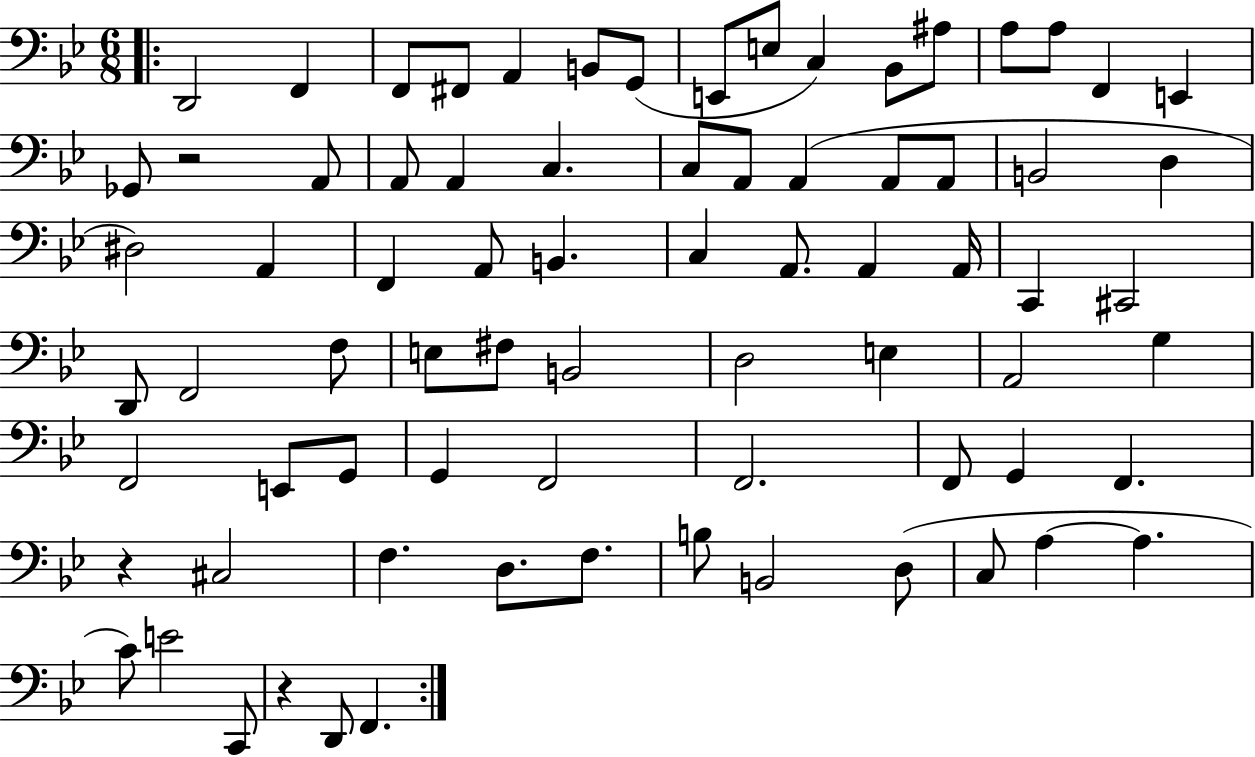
X:1
T:
M:6/8
L:1/8
K:Bb clef=bass
|: D,,4 F,,2 | F,, ^F,, A,,2 =B,, (G,, | =E,, =E, C,2) B,, ^A, | A, A, F,,2 =E,,2 |
_G,, z4 A,, | A,, A,,2 C,3 | C, A,, (A,,2 A,, A,, | =B,,4 D,2 |
^D,4) A,,2 | F,,2 A,, =B,,3 | C,2 A,,3/2 A,,2 A,,/2 | C,,2 ^C,,4 |
D,, F,,4 F, | =E, ^F, =B,,4 | D,4 =E,2 | A,,4 G,2 |
F,,4 =E,, G,, | G,,2 F,,4 | F,,6 | F,, G,,2 F,,3 |
z2 ^C,4 | F,3 D,3/2 F,3/2 | =B, =B,,4 (D, | C, A,2- A,3 |
C) =E4 C,, | z2 D,, F,,3 :|